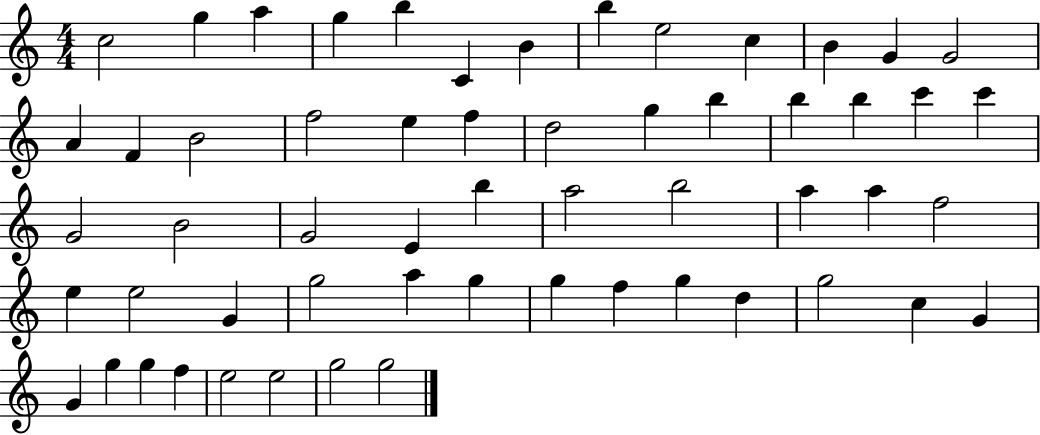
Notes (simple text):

C5/h G5/q A5/q G5/q B5/q C4/q B4/q B5/q E5/h C5/q B4/q G4/q G4/h A4/q F4/q B4/h F5/h E5/q F5/q D5/h G5/q B5/q B5/q B5/q C6/q C6/q G4/h B4/h G4/h E4/q B5/q A5/h B5/h A5/q A5/q F5/h E5/q E5/h G4/q G5/h A5/q G5/q G5/q F5/q G5/q D5/q G5/h C5/q G4/q G4/q G5/q G5/q F5/q E5/h E5/h G5/h G5/h